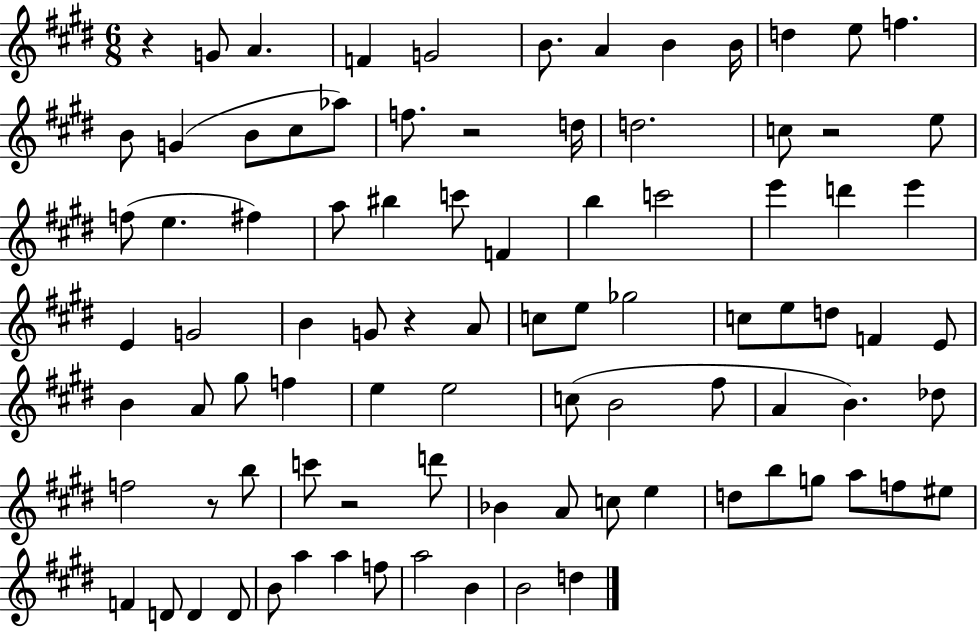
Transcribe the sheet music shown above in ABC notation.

X:1
T:
M:6/8
L:1/8
K:E
z2 =G A3 | =F2 =G4 | B3/2 A2 B2 B/2 | =d2 e =f3 |
B (=G2 B c _a) | =f3/2 z4 =d/2 | =d6 | =c z4 e |
(=f e3 ^f2) | a ^b2 =c' =F2 | b2 =c'4 | e'2 =d'2 e'2 |
E2 =G4 | B2 =G z2 A | =c e _g4 | =c e =d =F2 E |
B2 A g =f2 | e2 e4 | (=c B4 f | A2 B3) _d |
=f4 z b | =c' z4 =d' | _B2 A =c e2 | =d b =g a =f ^e |
=F2 =D =D2 =D | B a2 a2 =f | a4 B2 | B4 =d2 |]